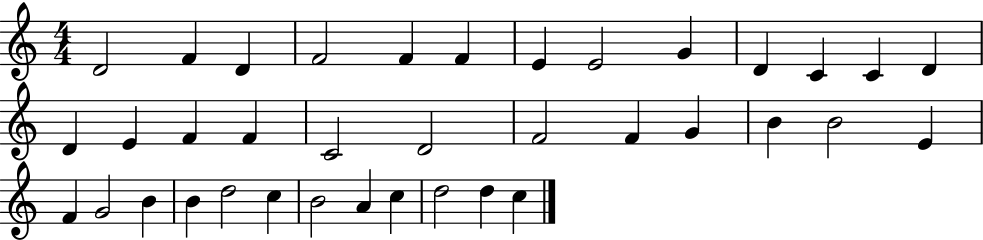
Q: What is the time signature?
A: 4/4